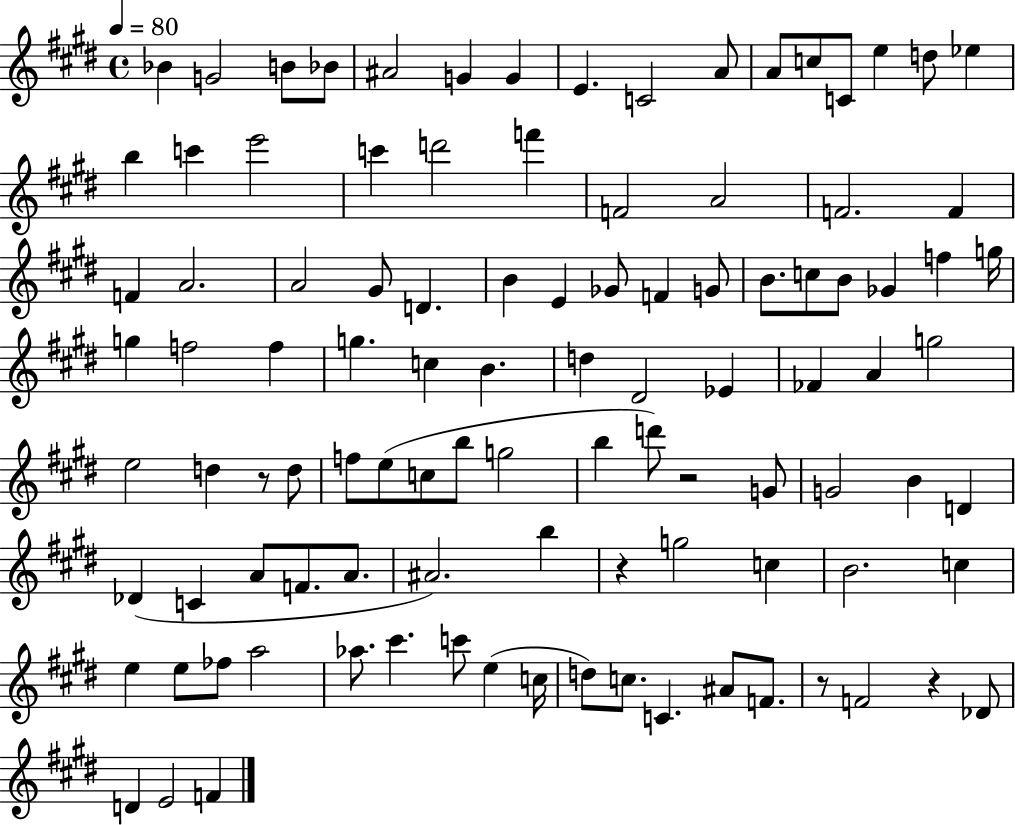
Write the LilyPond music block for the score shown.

{
  \clef treble
  \time 4/4
  \defaultTimeSignature
  \key e \major
  \tempo 4 = 80
  bes'4 g'2 b'8 bes'8 | ais'2 g'4 g'4 | e'4. c'2 a'8 | a'8 c''8 c'8 e''4 d''8 ees''4 | \break b''4 c'''4 e'''2 | c'''4 d'''2 f'''4 | f'2 a'2 | f'2. f'4 | \break f'4 a'2. | a'2 gis'8 d'4. | b'4 e'4 ges'8 f'4 g'8 | b'8. c''8 b'8 ges'4 f''4 g''16 | \break g''4 f''2 f''4 | g''4. c''4 b'4. | d''4 dis'2 ees'4 | fes'4 a'4 g''2 | \break e''2 d''4 r8 d''8 | f''8 e''8( c''8 b''8 g''2 | b''4 d'''8) r2 g'8 | g'2 b'4 d'4 | \break des'4( c'4 a'8 f'8. a'8. | ais'2.) b''4 | r4 g''2 c''4 | b'2. c''4 | \break e''4 e''8 fes''8 a''2 | aes''8. cis'''4. c'''8 e''4( c''16 | d''8) c''8. c'4. ais'8 f'8. | r8 f'2 r4 des'8 | \break d'4 e'2 f'4 | \bar "|."
}